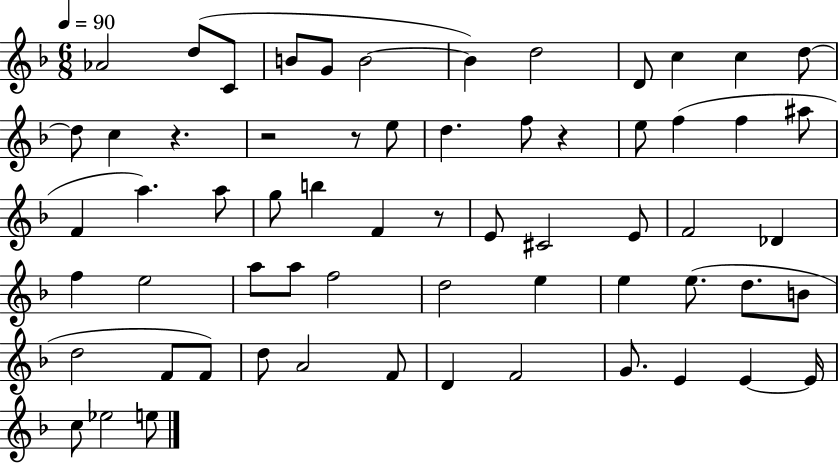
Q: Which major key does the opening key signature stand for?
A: F major